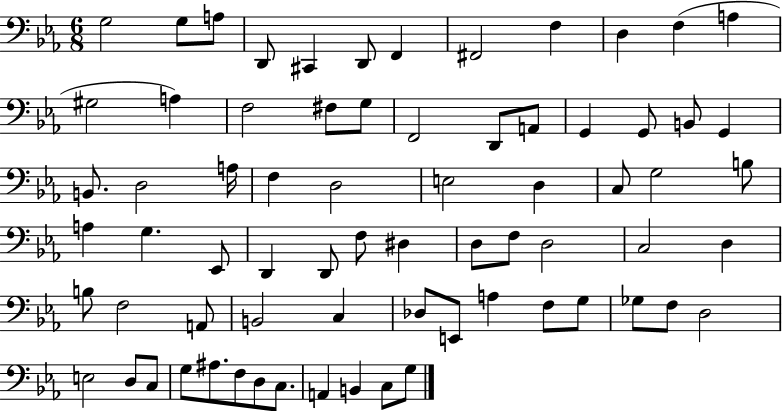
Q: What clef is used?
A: bass